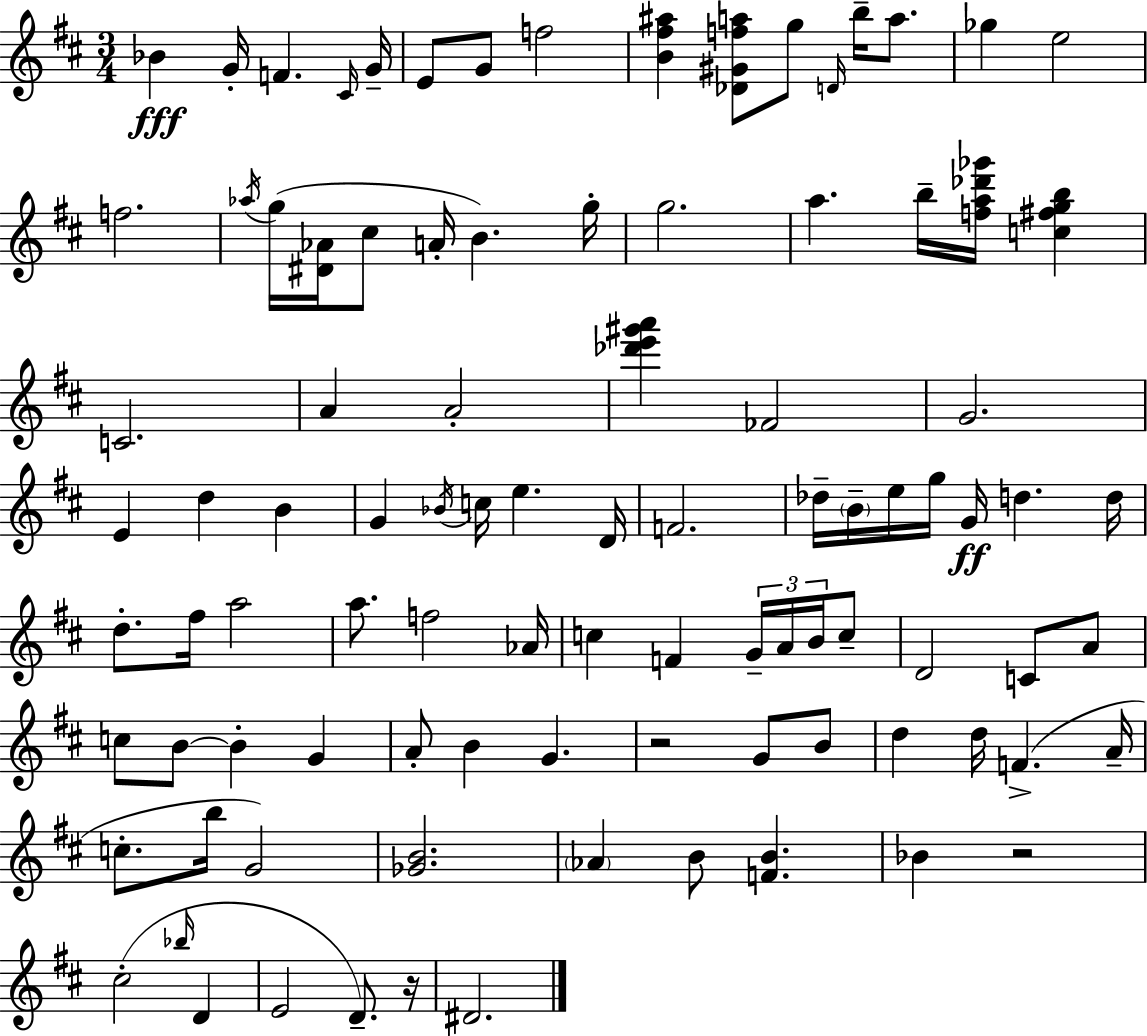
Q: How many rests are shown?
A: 3